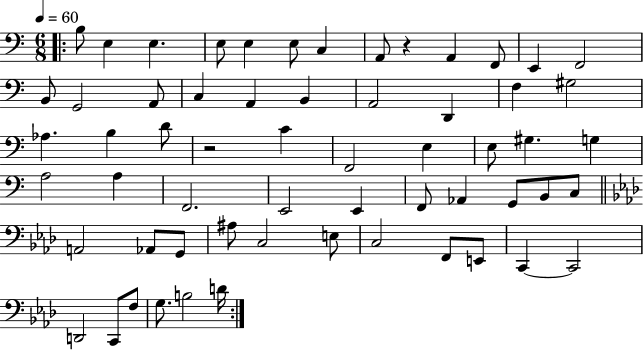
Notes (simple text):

B3/e E3/q E3/q. E3/e E3/q E3/e C3/q A2/e R/q A2/q F2/e E2/q F2/h B2/e G2/h A2/e C3/q A2/q B2/q A2/h D2/q F3/q G#3/h Ab3/q. B3/q D4/e R/h C4/q F2/h E3/q E3/e G#3/q. G3/q A3/h A3/q F2/h. E2/h E2/q F2/e Ab2/q G2/e B2/e C3/e A2/h Ab2/e G2/e A#3/e C3/h E3/e C3/h F2/e E2/e C2/q C2/h D2/h C2/e F3/e G3/e. B3/h D4/s